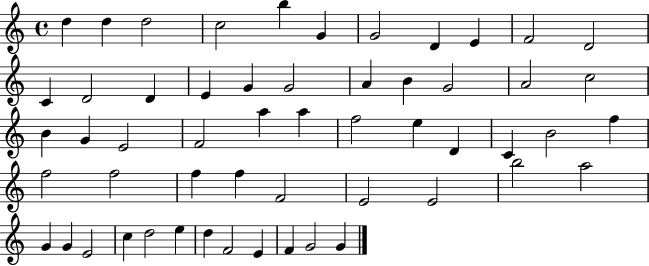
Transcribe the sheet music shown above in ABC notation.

X:1
T:
M:C
L:1/8
K:C
d2 d2 d4 | c4 b2 G2 | G4 D2 E2 | F4 D4 |
C2 D4 D2 | E2 G2 G4 | A2 B2 G4 | A4 c4 |
B2 G2 E4 | F4 a2 a2 | f4 e2 D2 | C2 B4 f2 |
f4 f4 | f2 f2 F4 | E4 E4 | b4 a4 |
G2 G2 E4 | c2 d4 e2 | d2 F4 E2 | F2 G4 G2 |]